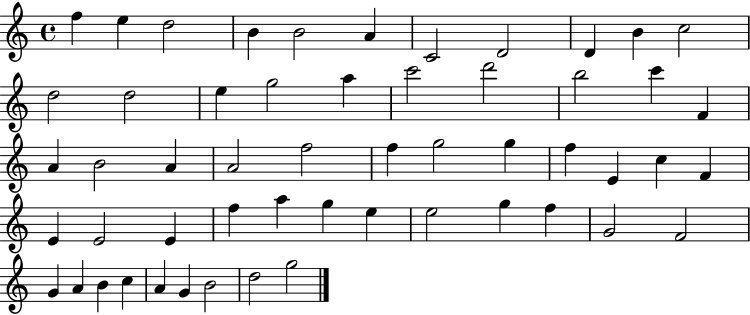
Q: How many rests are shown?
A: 0